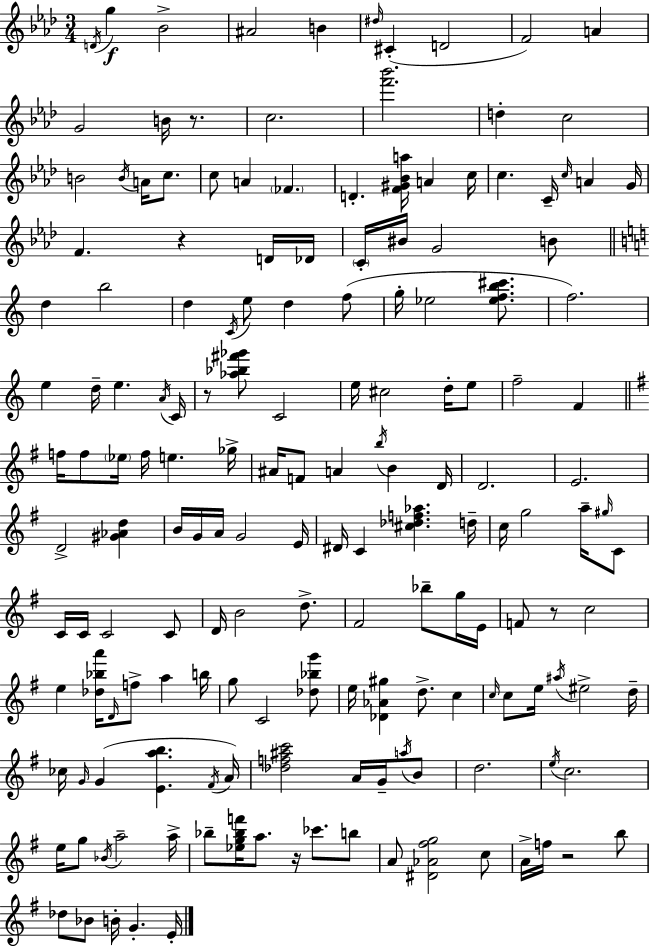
{D4/s} G5/q Bb4/h A#4/h B4/q {D#5/s} C#4/q D4/h F4/h A4/q G4/h B4/s R/e. C5/h. [F6,Bb6]/h. D5/q C5/h B4/h {B4/s} A4/s C5/e. C5/e A4/q Fb4/q. D4/q. [F4,G#4,Bb4,A5]/s A4/q C5/s C5/q. C4/s {C5/s} A4/q G4/s F4/q. R/q D4/s Db4/s C4/s B#4/s G4/h B4/e D5/q B5/h D5/q {C4/s} E5/e D5/q F5/e G5/s Eb5/h [Eb5,F5,B5,C#6]/e. F5/h. E5/q D5/s E5/q. {A4/s} C4/s R/e [Ab5,Bb5,F#6,Gb6]/e C4/h E5/s C#5/h D5/s E5/e F5/h F4/q F5/s F5/e Eb5/s F5/s E5/q. Gb5/s A#4/s F4/e A4/q {B5/s} B4/q D4/s D4/h. E4/h. D4/h [G#4,Ab4,D5]/q B4/s G4/s A4/s G4/h E4/s D#4/s C4/q [C#5,Db5,F5,Ab5]/q. D5/s C5/s G5/h A5/s {G#5/s} C4/e C4/s C4/s C4/h C4/e D4/s B4/h D5/e. F#4/h Bb5/e G5/s E4/s F4/e R/e C5/h E5/q [Db5,Bb5,A6]/s {D4/s} F5/e A5/q B5/s G5/e C4/h [Db5,Bb5,G6]/e E5/s [Db4,Ab4,G#5]/q D5/e. C5/q {C5/s} C5/e E5/s {A#5/s} E#5/h D5/s Cb5/s {G4/s} G4/q [E4,A5,B5]/q. {F#4/s} A4/s [Db5,F5,A#5,C6]/h A4/s G4/s {A5/s} B4/e D5/h. {E5/s} C5/h. E5/s G5/e {Bb4/s} A5/h A5/s Bb5/e [Eb5,G5,Bb5,F6]/s A5/e. R/s Cb6/e. B5/e A4/e [D#4,Ab4,F#5,G5]/h C5/e A4/s F5/s R/h B5/e Db5/e Bb4/e B4/s G4/q. E4/s